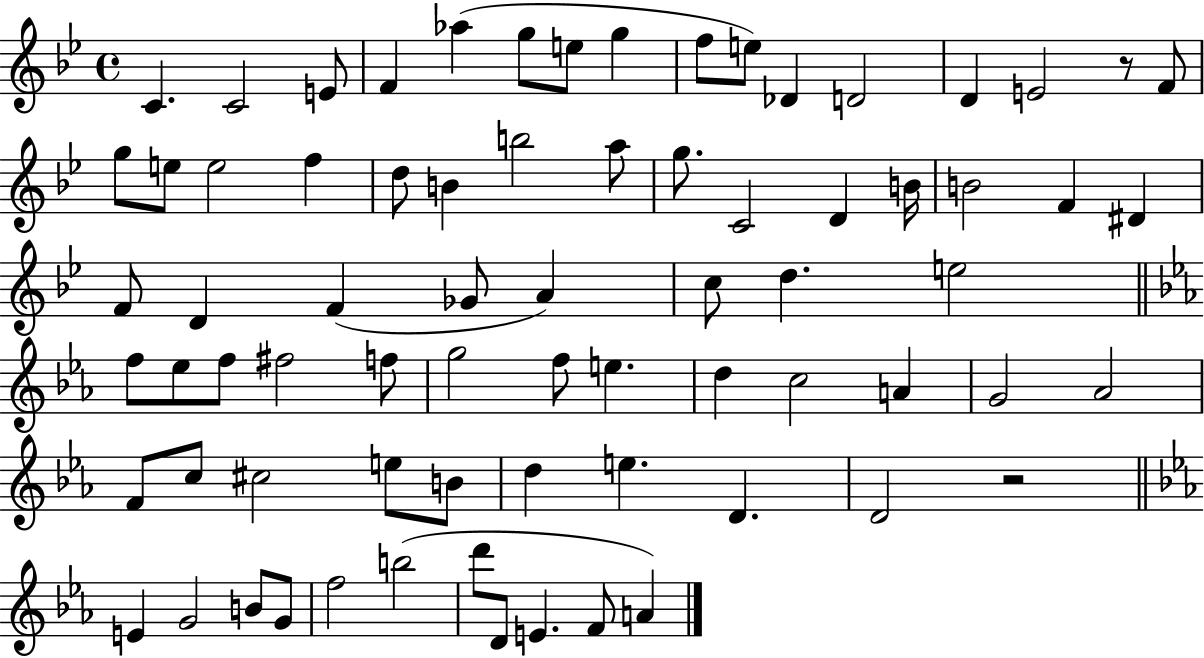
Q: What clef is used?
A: treble